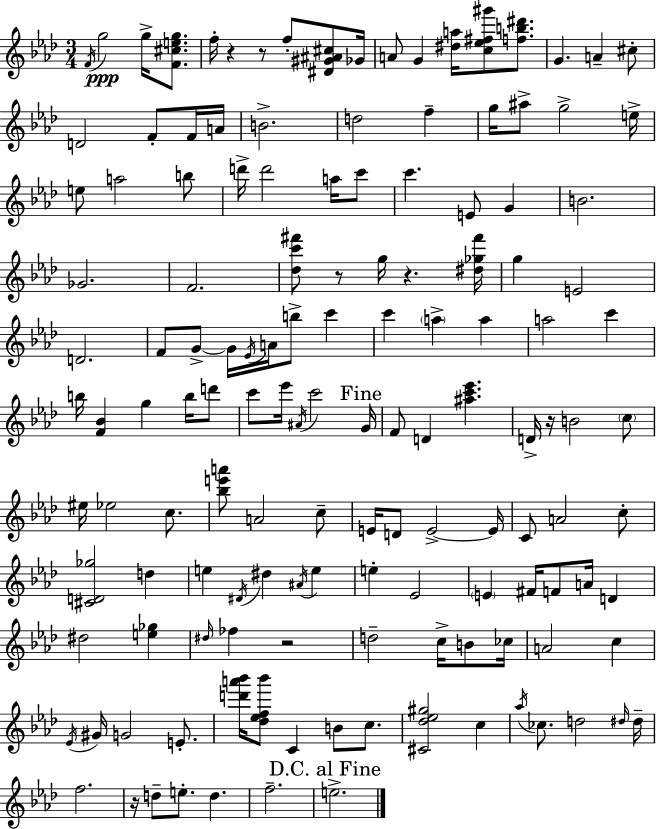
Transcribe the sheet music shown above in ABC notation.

X:1
T:
M:3/4
L:1/8
K:Fm
{/F/2} !ppp!g4 !accent!g/2 [F^c=eg]3/2 | .f/2 z2 z .f [^D^G^A^c] _G/2 | =A G2 [^d=a]/2 [ce^f^g'] [=f=b^d']3/2 | G3 !tenuto!=A2 .^c |
=D4 .F F/2 =A/2 | !accent!=B6 | =d4 !tenuto!f2 | g/2 !accent!^a !accent!g4 !accent!=e/2 |
=e =a4 =b | !accent!=d'/2 =d'4 =a/2 c' | c'3 =E G2 | =B6 |
_G6 | F6 | [dc'^f'] z g/2 z3 [^d_g^f']/2 | g2 =E4 |
=D6 | F !accent!G- G/2 {/E/2} =A/2 !accent!=b c'2 | c'2 !accent!=a2 =a2 | =a4 c'2 |
=b/2 [F_B]2 g2 =b/2 =d' | c' e'/2 {/^A/2} c'4 G/2 "^Fine"| F =D2 [^ac'e']3 | !accent!=D/2 z/2 =B4 c |
^e/2 _e4 c3/2 | [b=e'=a'] =A4 !tenuto!c | =E/2 =D !accent!=E4- =E/2 | C =A4 .c |
[^C=D_g]4 =d2 | =e2 {/^D/2} ^d2 {/^A/2} =e2 | .=e2 _E4 | =E2 ^F/2 =F =A/2 =D2 |
^d4 [=e_g]2 | {^d/2} _f2 z4 | !tenuto!=d4 !accent!c/2 =B _c/2 | =A4 c2 |
{/E/2} ^G/2 =G4 .=E3/2 | [=d'=a'b']/2 [_defb'] C2 =B c3/2 | [^Cde^g]4 =c2 | {/a/2} _c3/2 =d4 {^d/2} !tenuto!^d/2 |
f6 | z/2 !tenuto!=d .=e3/2 =d3 | !tenuto!f6 | !accent!=e6 "^D.C. al Fine"|]